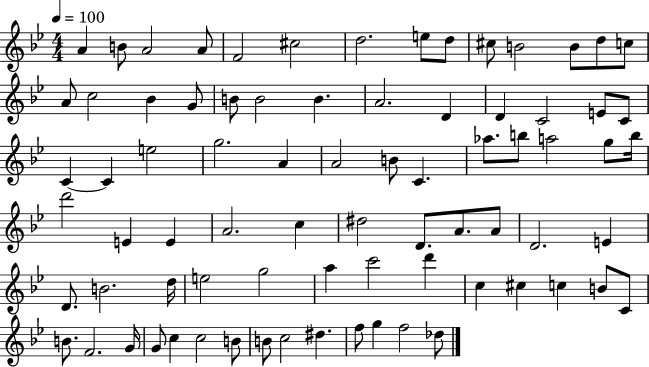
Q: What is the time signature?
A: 4/4